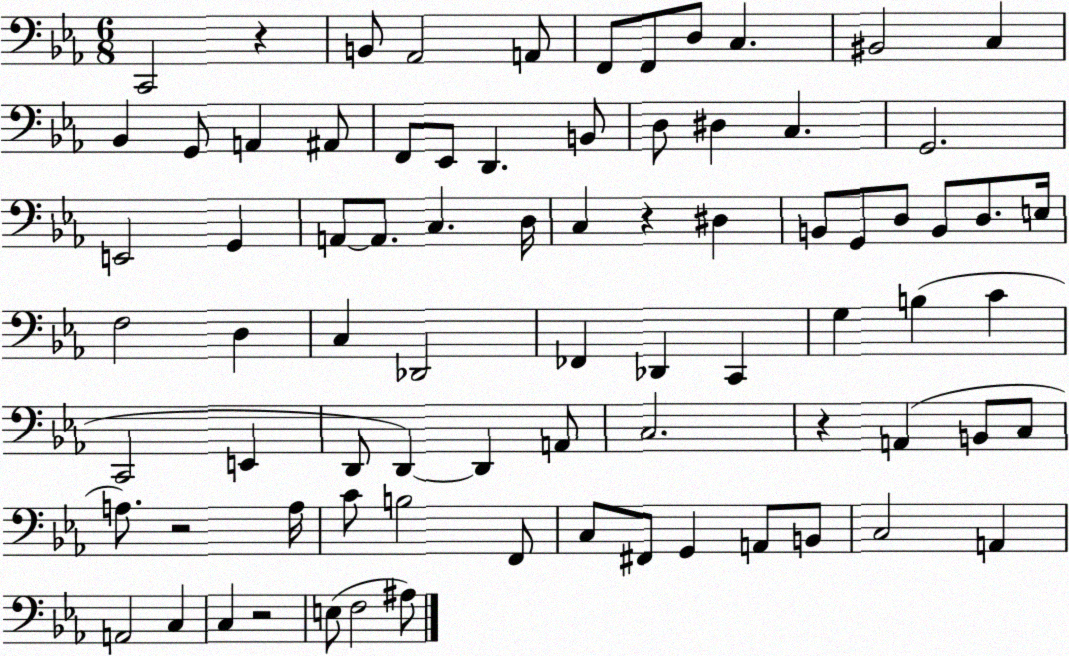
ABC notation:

X:1
T:
M:6/8
L:1/8
K:Eb clef=bass
C,,4 z2 | =B,, A,,4 =A,, | F,, F,, D, C,3 | ^B,,4 C,2 |
B,,2 G,, =A,,2 ^A,, | F,, E,, D,,3 =B,, | D, ^D,2 C,3 | G,,6 |
=E,,4 G,,2 | =A,,- =A,,3/2 C,3 D,/2 | C,2 z2 ^D,2 | =B,, G,, D, =B,, D,3/2 =E,/2 |
F,4 D,2 | C,2 _D,,4 | _F,,2 _D,,2 C,,2 | G,2 (=B,2 C2 |
C,,4 =E,,2 | D,, D,,2-) D,,2 =A,, | C,6 | z2 (=A,,2 =B,, C, |
=A,3/2) z4 =A,/2 | C =B,4 F,, | C, ^F,, G,,2 =A,, =B,, | C,4 =A,,2 |
=A,,4 C,2 | C,2 z4 | (=E, F,4 ^A,) |]